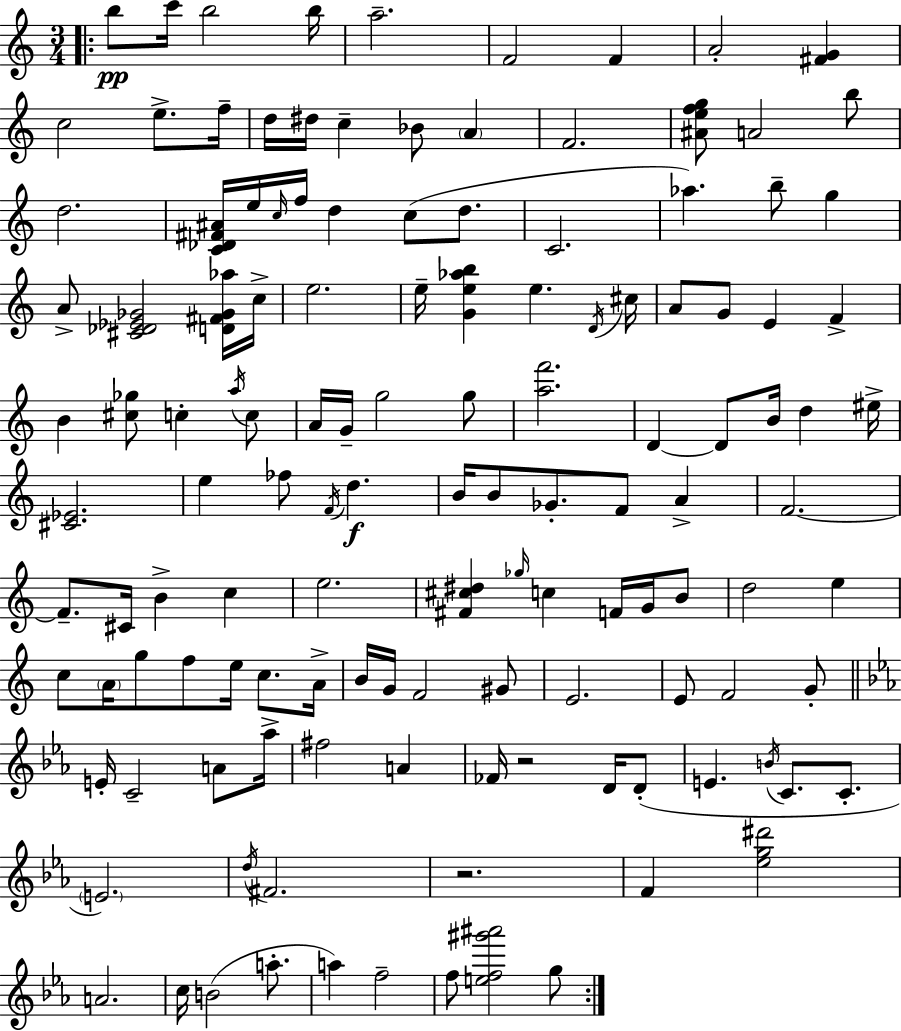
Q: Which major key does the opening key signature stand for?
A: C major